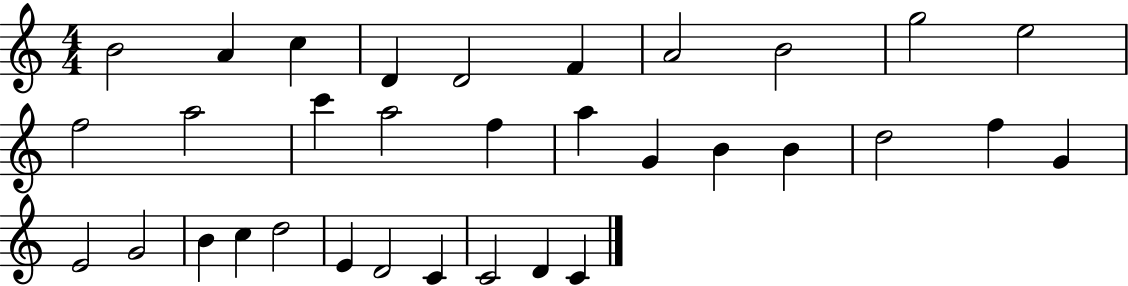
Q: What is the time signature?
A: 4/4